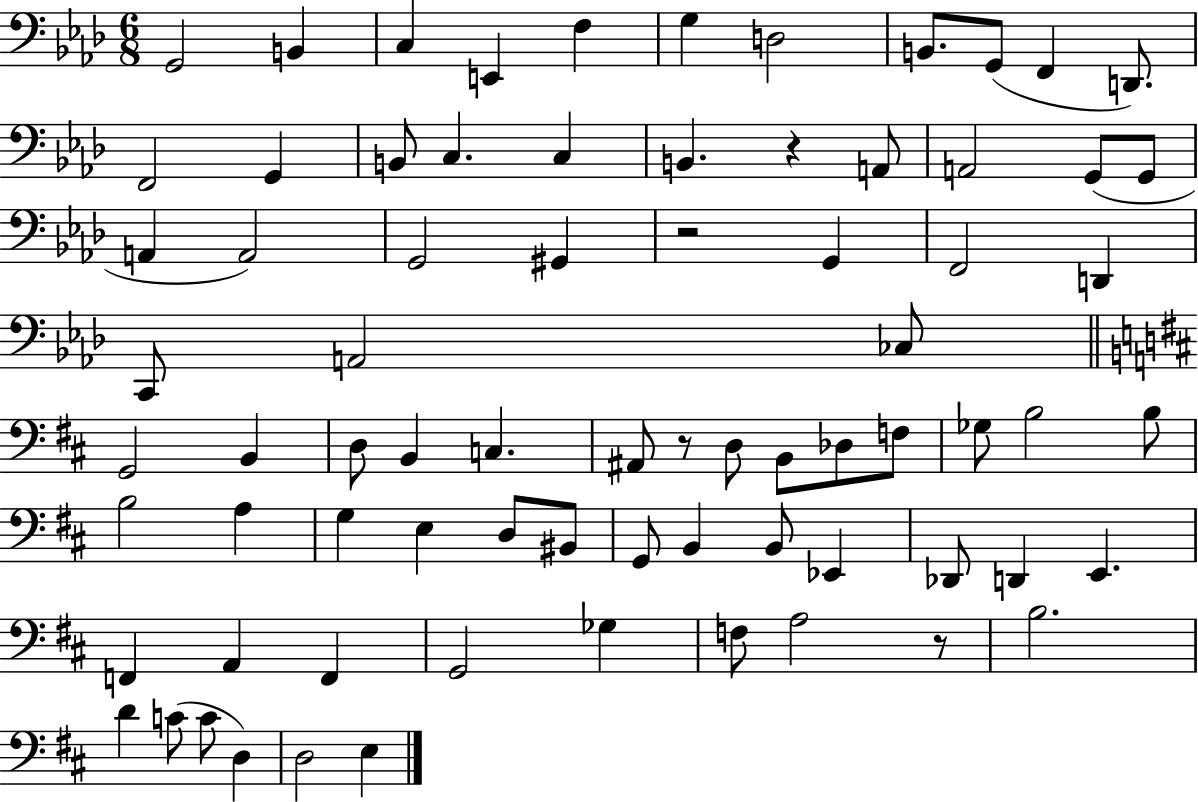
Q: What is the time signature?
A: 6/8